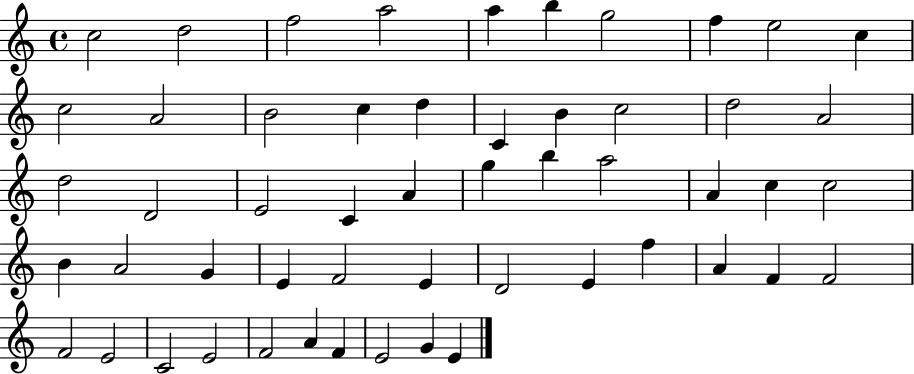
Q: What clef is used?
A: treble